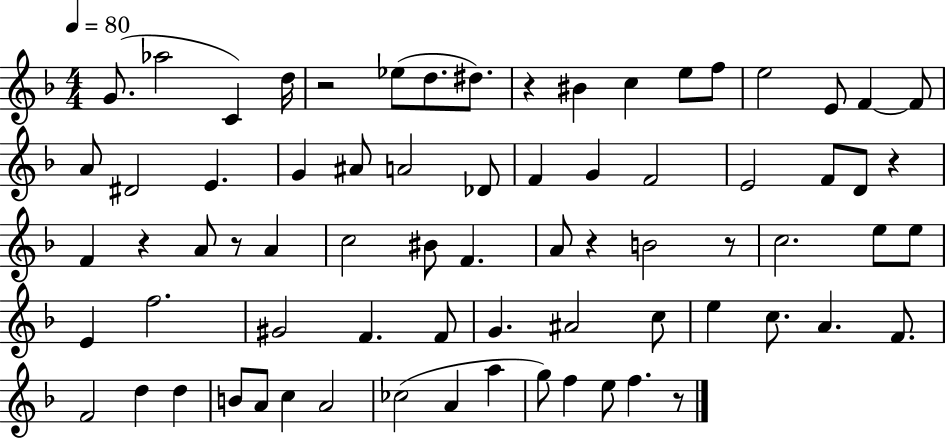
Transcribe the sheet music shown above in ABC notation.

X:1
T:
M:4/4
L:1/8
Q:1/4=80
K:F
(G3/2 _a4 C2) d/2 | z4 (_e d3/2 ^d3/2) | z2 ^B2 c2 e f | e4 E F2- F |
A ^D4 E3 | G2 ^A =A4 _D | F2 G2 F4 | E4 F D z2 |
F2 z2 A z A2 | c4 ^B F3 | A z2 =B4 z | c6 e e |
E2 f6 | ^G4 F3 F | G3 ^A4 c | e2 c3/2 A3 F3/2 |
F4 d2 d2 | =B A c2 A4 | (_c4 A2 a2 | g) f2 e f3 z |]